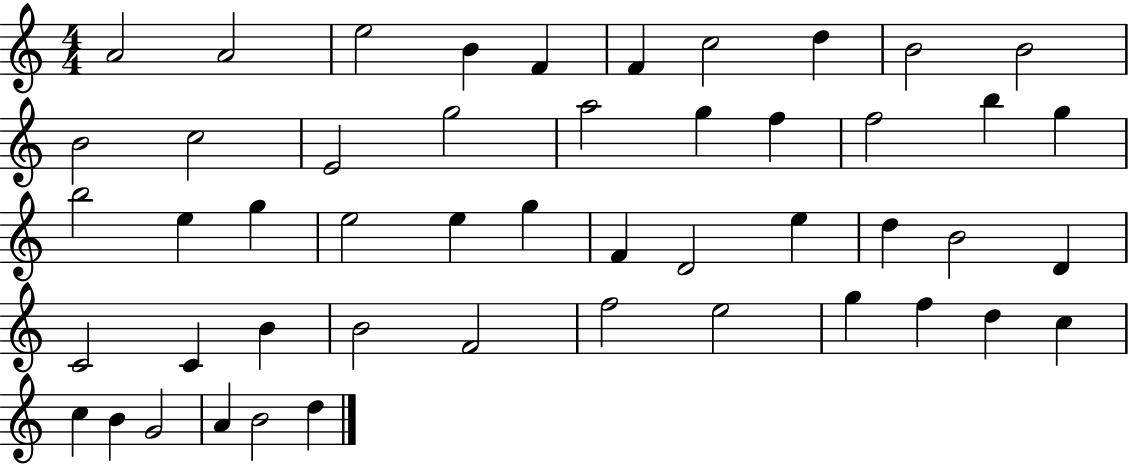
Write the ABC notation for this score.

X:1
T:
M:4/4
L:1/8
K:C
A4 A4 | e4 B2 F2 | F2 c4 d2 | B4 B4 |
B4 c4 | E4 g4 | a4 g2 f2 | f4 b2 g2 |
b4 e2 g2 | e4 e2 g2 | F2 D4 e2 | d2 B4 D2 |
C4 C2 B2 | B4 F4 | f4 e4 | g2 f2 d2 c2 |
c2 B2 G4 | A2 B4 d2 |]